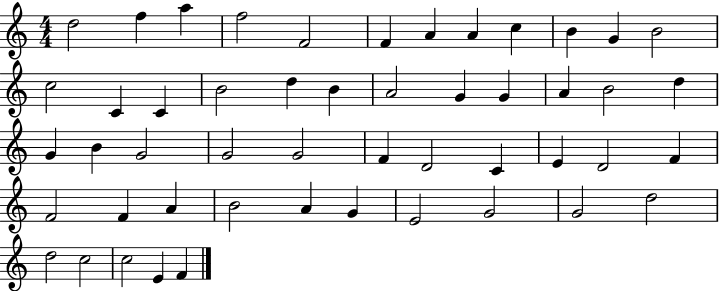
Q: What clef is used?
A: treble